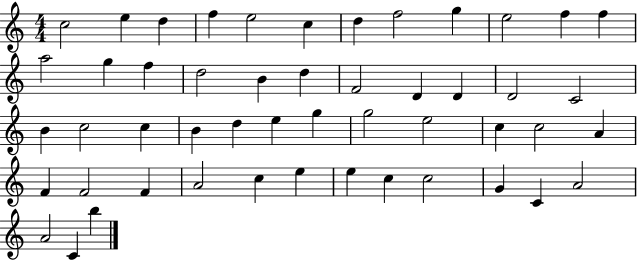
X:1
T:
M:4/4
L:1/8
K:C
c4 e2 d2 | f2 e4 c2 | d2 f4 g2 | e4 f2 f2 |
a4 g2 f2 | d4 B2 d2 | F4 D2 D2 | D4 C4 |
B2 c4 c2 | B2 d2 e2 g2 | g4 e4 | c2 c4 A2 |
F2 F4 F2 | A4 c2 e2 | e2 c2 c4 | G2 C2 A4 |
A4 C2 b2 |]